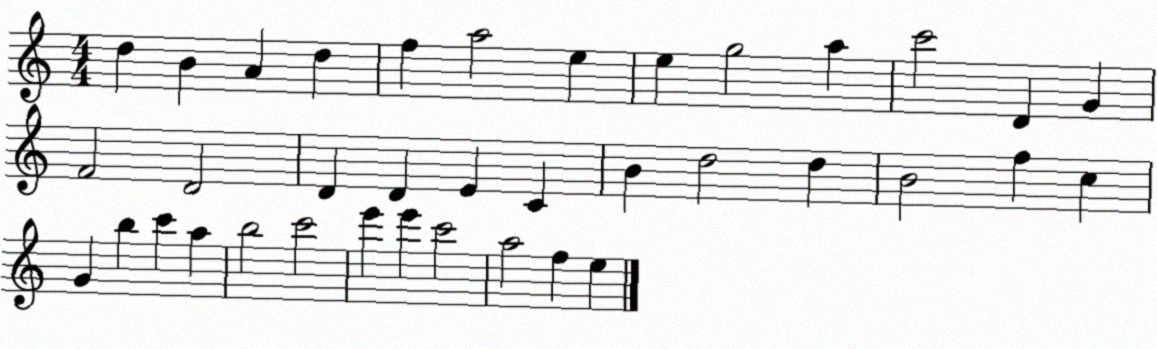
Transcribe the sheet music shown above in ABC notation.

X:1
T:
M:4/4
L:1/8
K:C
d2 B2 A2 d2 | f2 a4 e2 | e2 g4 a2 | c'4 D2 G2 |
F4 D4 | D2 D2 E2 C2 | B2 d4 d2 | B4 f2 c2 |
G2 b2 c'2 a2 | b4 c'4 | e'2 e'2 c'4 | a4 f2 e2 |]